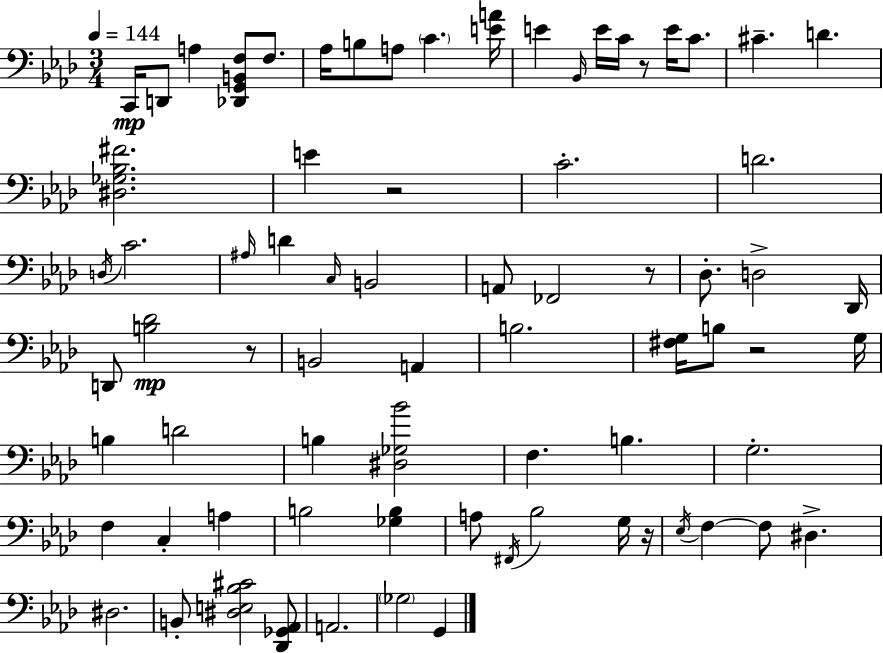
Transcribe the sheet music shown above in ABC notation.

X:1
T:
M:3/4
L:1/8
Q:1/4=144
K:Ab clef=bass
!mp!C,,/2 =D,, =A,2 [_D,,G,,=B,,F,] F,3/2 | A,/2 =B, =A, C3 [=E=A]/2 | =E2 {B,,/2} =E/2 C/2 z =E/2 C3/2 | !tenuto!^C3 =D3 |
[^D,_G,B,^F]6 | =E2 z4 | .C6 | =D6 |
{/=D,/2} C6 | {^A,/2} =D2 {C,/2} =B,,4 | =A,, _F,,4 z | .D,3/2 !accent!=D,4 _D,,/2 |
=D,, !mp![=B,_D]4 z | =B,,4 =A,,2 | =B,6 | [^F,G,]/2 =B, z4 G,/2 |
=B,2 =D4 | =B,2 [^D,_G,_B]4 | F,3 =B,3 | .G,6 |
F,2 .C,2 =A,2 | =B,4 [_G,=B,]2 | =A, {/^F,,/2} B,4 G,/2 z/2 | {/E,/2} F,2- F, !accent!^D,3 |
^D,6 | .=B,, [^D,=E,_B,^C]4 [_D,,_G,,A,,] | =A,,6 | _G,4 =G,,2 |]